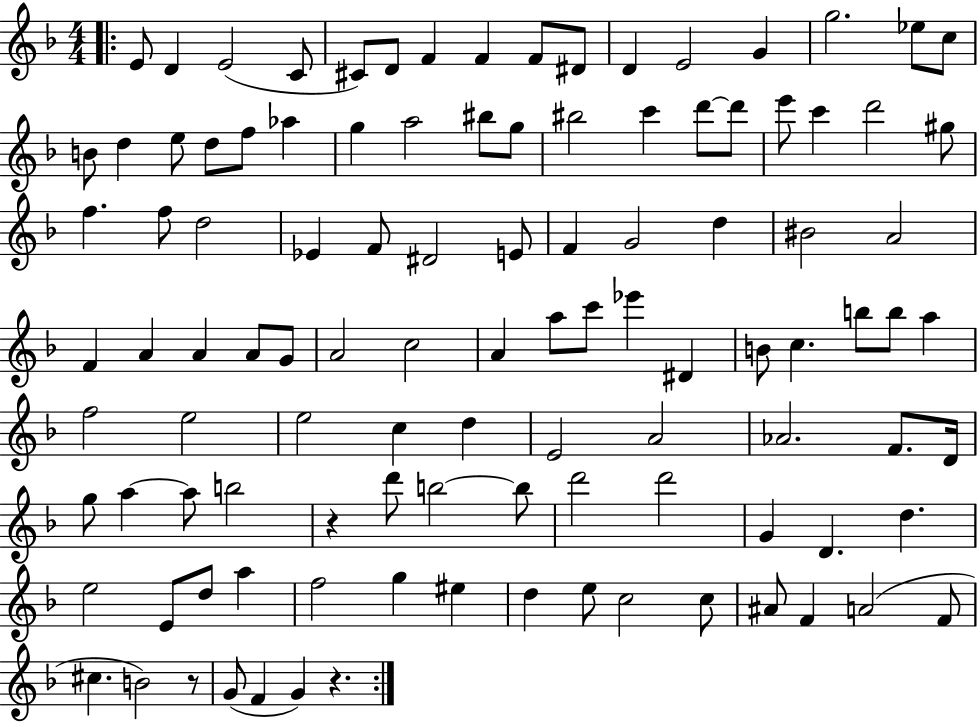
{
  \clef treble
  \numericTimeSignature
  \time 4/4
  \key f \major
  \repeat volta 2 { \bar ".|:" e'8 d'4 e'2( c'8 | cis'8) d'8 f'4 f'4 f'8 dis'8 | d'4 e'2 g'4 | g''2. ees''8 c''8 | \break b'8 d''4 e''8 d''8 f''8 aes''4 | g''4 a''2 bis''8 g''8 | bis''2 c'''4 d'''8~ d'''8 | e'''8 c'''4 d'''2 gis''8 | \break f''4. f''8 d''2 | ees'4 f'8 dis'2 e'8 | f'4 g'2 d''4 | bis'2 a'2 | \break f'4 a'4 a'4 a'8 g'8 | a'2 c''2 | a'4 a''8 c'''8 ees'''4 dis'4 | b'8 c''4. b''8 b''8 a''4 | \break f''2 e''2 | e''2 c''4 d''4 | e'2 a'2 | aes'2. f'8. d'16 | \break g''8 a''4~ a''8 b''2 | r4 d'''8 b''2~ b''8 | d'''2 d'''2 | g'4 d'4. d''4. | \break e''2 e'8 d''8 a''4 | f''2 g''4 eis''4 | d''4 e''8 c''2 c''8 | ais'8 f'4 a'2( f'8 | \break cis''4. b'2) r8 | g'8( f'4 g'4) r4. | }
}